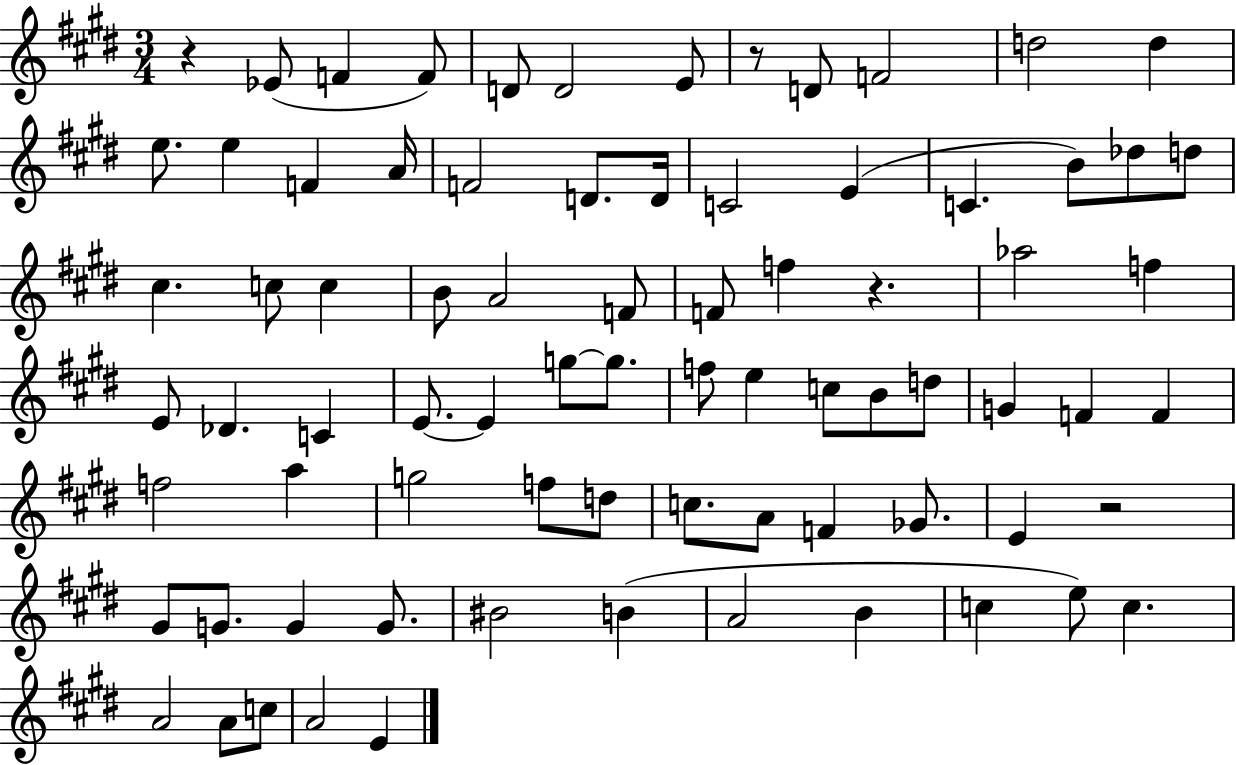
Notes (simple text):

R/q Eb4/e F4/q F4/e D4/e D4/h E4/e R/e D4/e F4/h D5/h D5/q E5/e. E5/q F4/q A4/s F4/h D4/e. D4/s C4/h E4/q C4/q. B4/e Db5/e D5/e C#5/q. C5/e C5/q B4/e A4/h F4/e F4/e F5/q R/q. Ab5/h F5/q E4/e Db4/q. C4/q E4/e. E4/q G5/e G5/e. F5/e E5/q C5/e B4/e D5/e G4/q F4/q F4/q F5/h A5/q G5/h F5/e D5/e C5/e. A4/e F4/q Gb4/e. E4/q R/h G#4/e G4/e. G4/q G4/e. B#4/h B4/q A4/h B4/q C5/q E5/e C5/q. A4/h A4/e C5/e A4/h E4/q